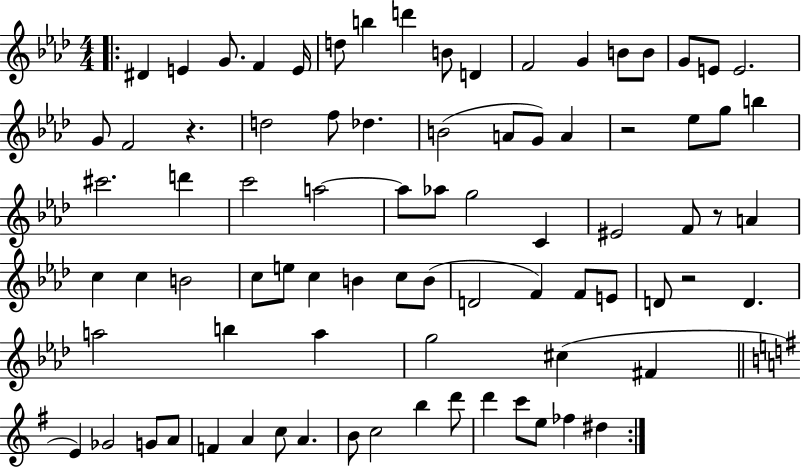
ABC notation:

X:1
T:
M:4/4
L:1/8
K:Ab
|: ^D2 =E2 G3/2 F2 =E/2 | =d =b2 =d'2 =B =D2 | F4 G2 =B =B | G =E =E6 |
G F4 z3 | =d4 f _d3 | (=B4 =A G) =A2 | z4 e g =b2 |
^c'6 =d'2 | c'4 =a4- | =a _a g4 C2 | ^E4 F z =A2 |
c2 c2 =B4 | c =e c2 =B2 c (=B | =D4 F2) F =E | =D z4 =D3 |
=a4 =b2 =a2 | g4 (^c2 ^F2 ||
K:G
E2) _G4 =G A | =F2 A2 c A3 | B c4 b2 d' | d'2 c' e _f2 ^d2 :|